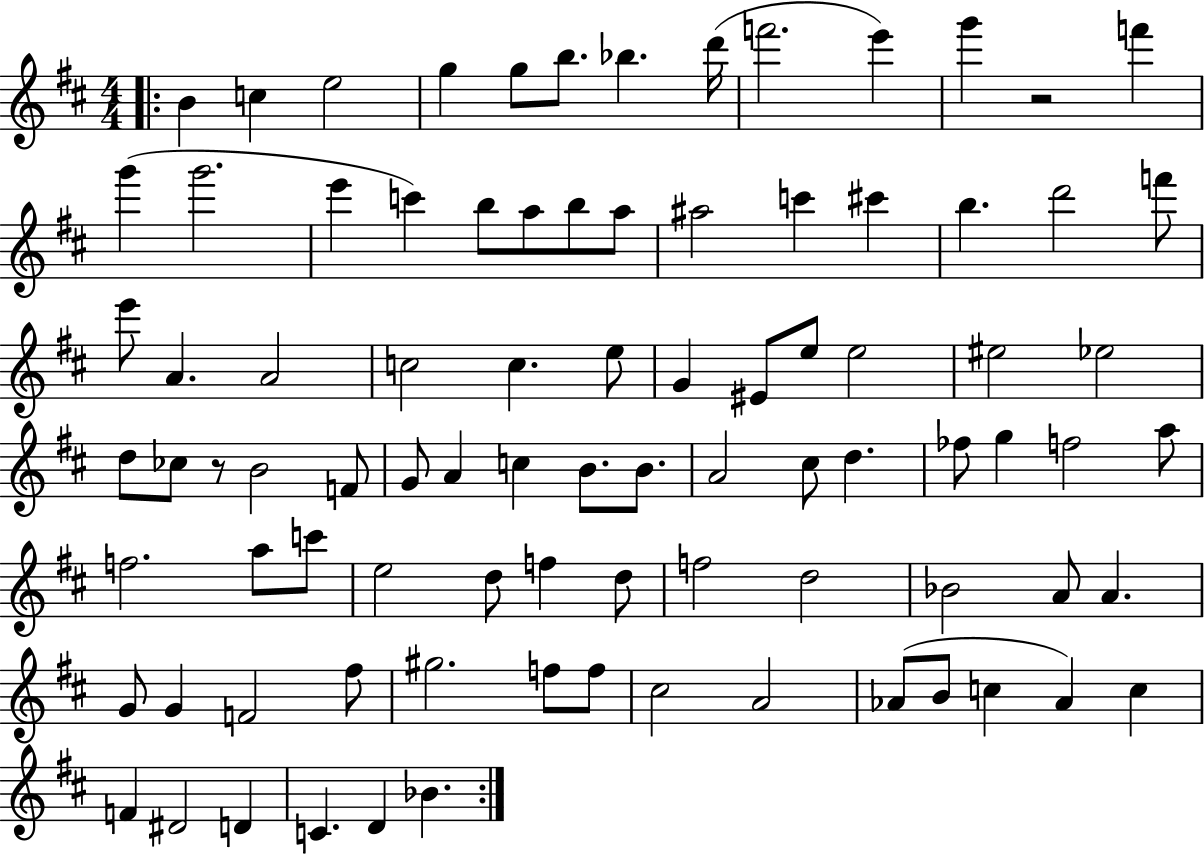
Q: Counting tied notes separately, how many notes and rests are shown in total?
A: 88